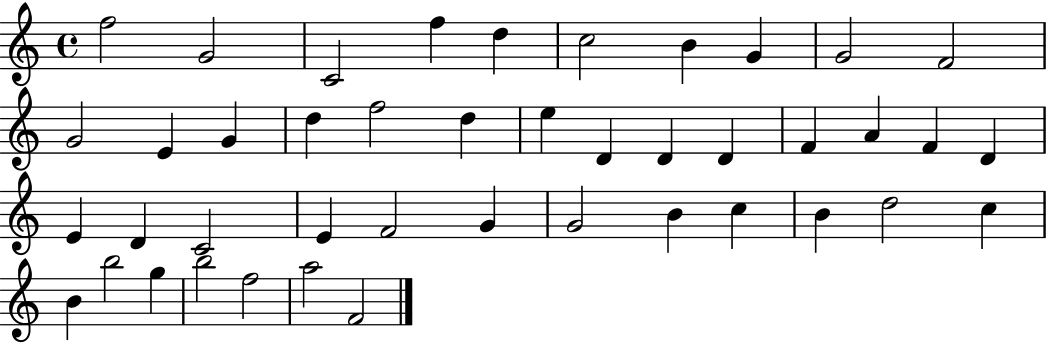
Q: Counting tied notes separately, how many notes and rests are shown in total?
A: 43